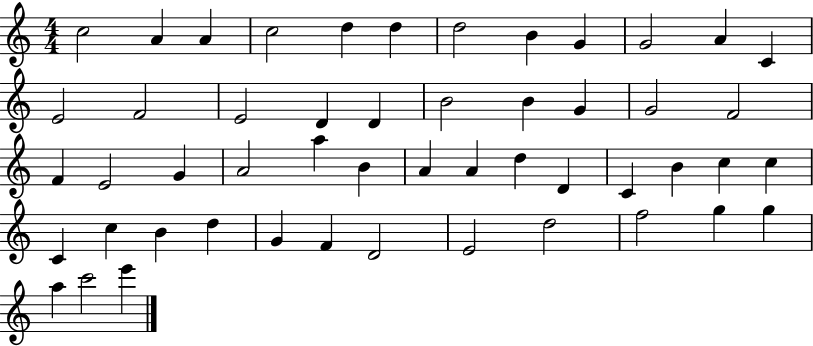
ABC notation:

X:1
T:
M:4/4
L:1/8
K:C
c4 A2 A2 | c4 d2 d2 | d4 B2 G2 | G4 A2 C2 |
E4 F4 | E4 D2 D2 | B4 B2 G2 | G4 F4 |
F2 E4 G2 | A4 a2 B2 | A2 A2 d2 D2 | C2 B2 c2 c2 |
C2 c2 B2 d2 | G2 F2 D4 | E4 d4 | f4 g2 g2 |
a2 c'4 e'2 |]